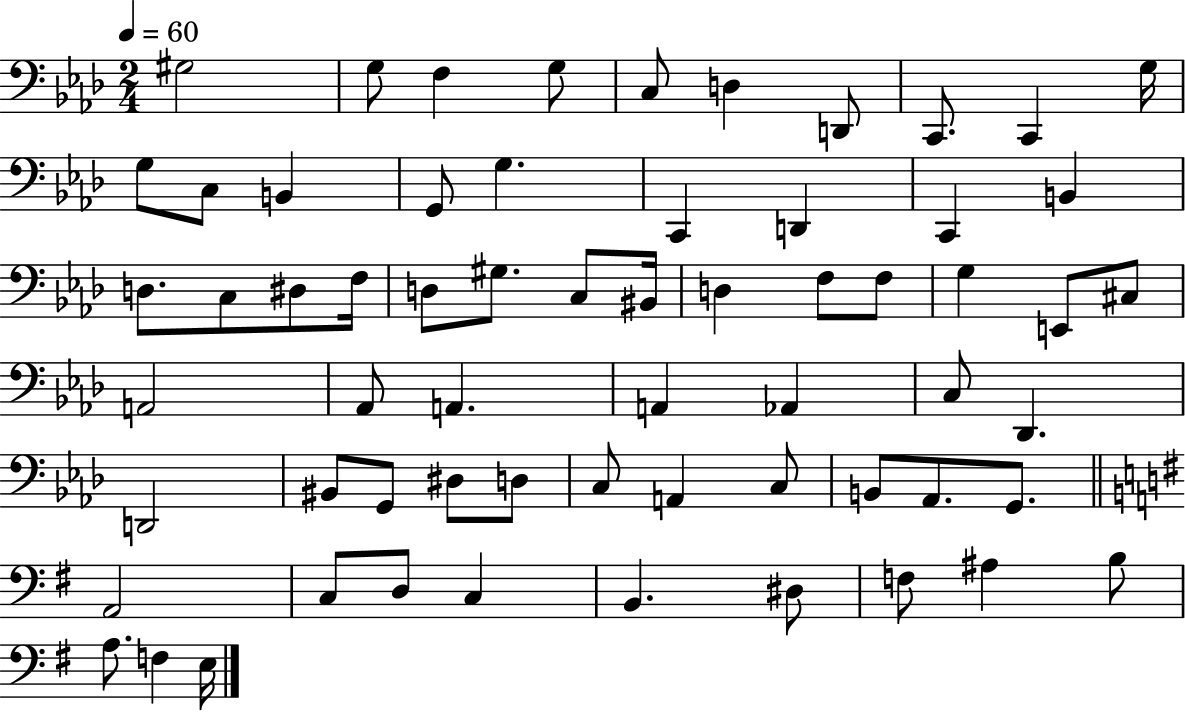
X:1
T:
M:2/4
L:1/8
Q:1/4=60
K:Ab clef=bass
^G,4 | G, F,2 G, | C, =D,2 =D,, | C,,3/2 C,,2 G,/2 |
G, C, =B,,2 | G,, G,3 | C,,2 =D,,2 | C,,2 =B,,2 |
=D,3/2 C, ^D, F,/2 | =D, ^G,3/2 C, ^B,,/2 | =D,2 F, F, | G,2 =E,, ^C, |
=A,,4 | A,, =A,,3 | =A,,2 _A,,2 | C, D,,3 |
=D,,4 | ^B,, G,, ^D, =D, | C, =A,,2 C, | =B,, A,,3/2 G,,3/2 ||
K:G clef=bass
A,,4 | C, D, C,2 | B,,3 ^D, | =F, ^A,2 B, |
A,3/2 =F,2 E,/2 |]